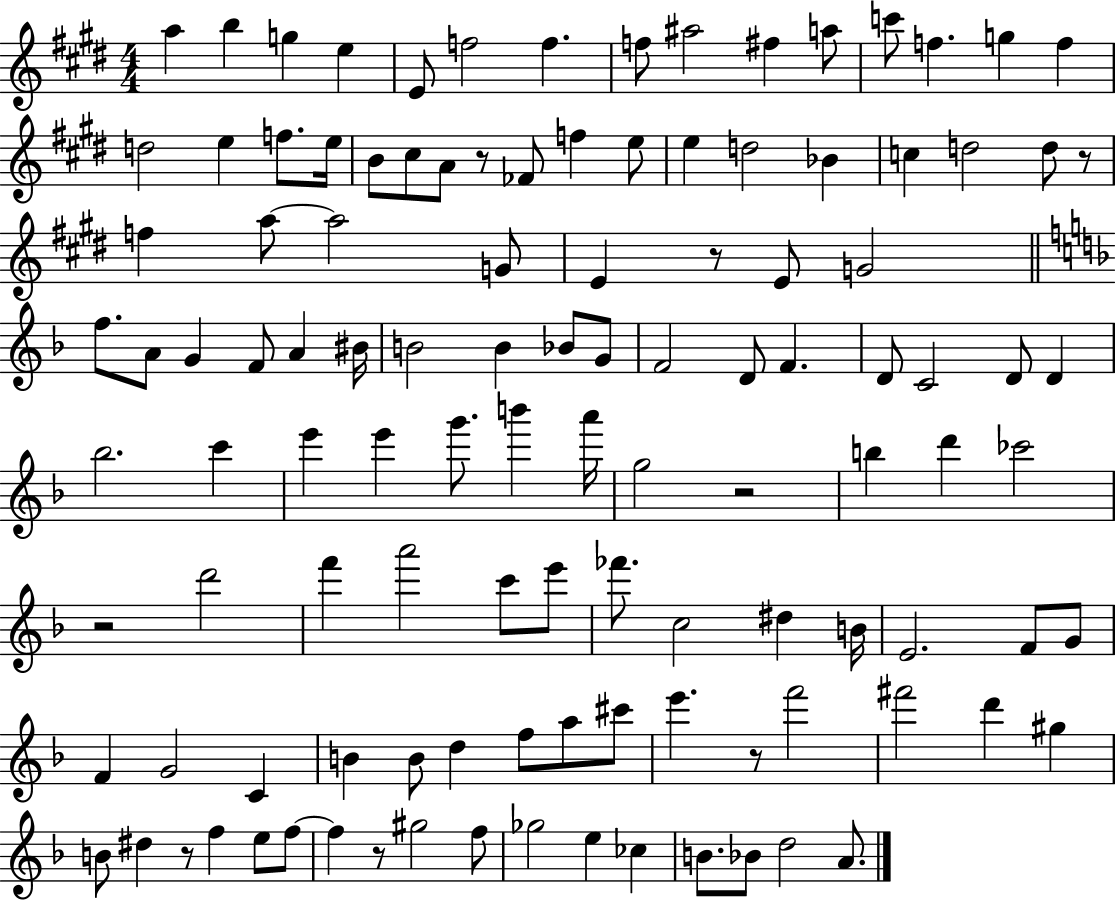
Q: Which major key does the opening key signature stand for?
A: E major